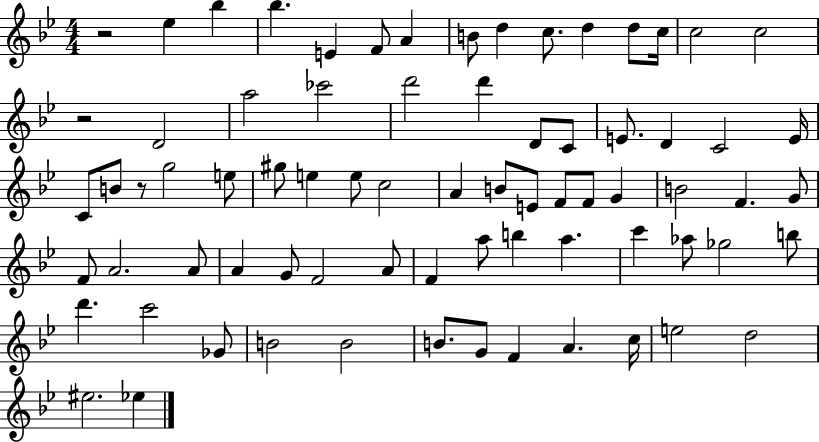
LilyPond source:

{
  \clef treble
  \numericTimeSignature
  \time 4/4
  \key bes \major
  r2 ees''4 bes''4 | bes''4. e'4 f'8 a'4 | b'8 d''4 c''8. d''4 d''8 c''16 | c''2 c''2 | \break r2 d'2 | a''2 ces'''2 | d'''2 d'''4 d'8 c'8 | e'8. d'4 c'2 e'16 | \break c'8 b'8 r8 g''2 e''8 | gis''8 e''4 e''8 c''2 | a'4 b'8 e'8 f'8 f'8 g'4 | b'2 f'4. g'8 | \break f'8 a'2. a'8 | a'4 g'8 f'2 a'8 | f'4 a''8 b''4 a''4. | c'''4 aes''8 ges''2 b''8 | \break d'''4. c'''2 ges'8 | b'2 b'2 | b'8. g'8 f'4 a'4. c''16 | e''2 d''2 | \break eis''2. ees''4 | \bar "|."
}